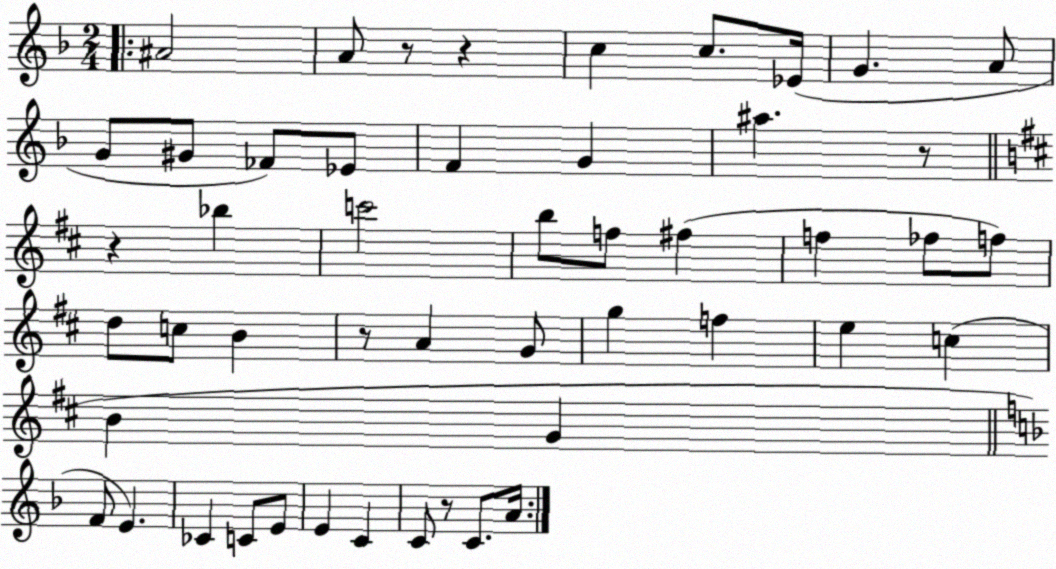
X:1
T:
M:2/4
L:1/8
K:F
|: ^A4 | A z z2 | c2 c3/2 (_E/2 | G3 A |
G ^G _F) _E | F2 G2 | ^a3 z ||
K:D
z2 _b2 | =c'4 | b =f (^f2 | =f2 _f =f) |
d =c B2 | z A2 G | g2 =f2 | e2 (=c2 |
B2 G2 ||
K:F
F E3) | _C2 =C E | E2 C2 | C z C3/2 A/2 :|